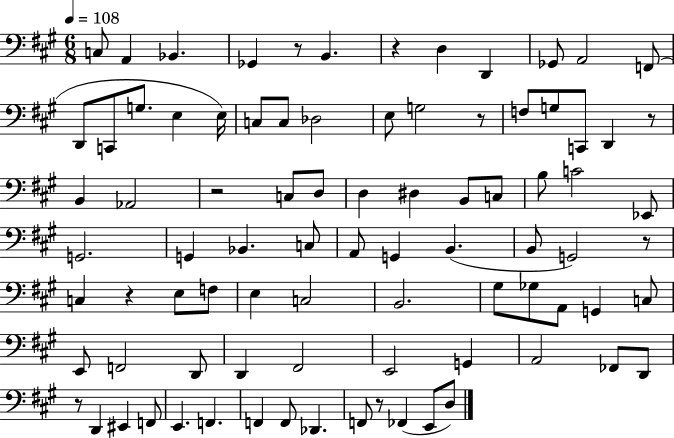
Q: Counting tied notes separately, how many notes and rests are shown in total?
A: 86